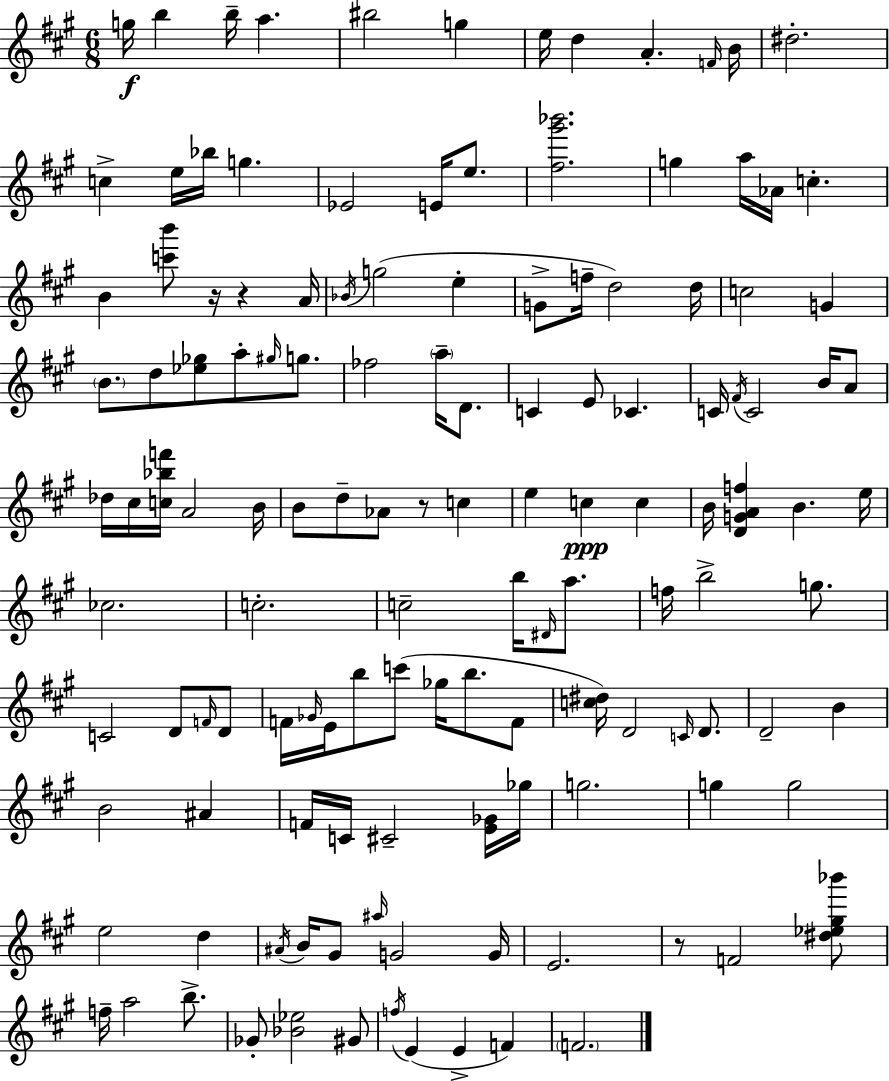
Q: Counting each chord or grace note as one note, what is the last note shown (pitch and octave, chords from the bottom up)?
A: F4